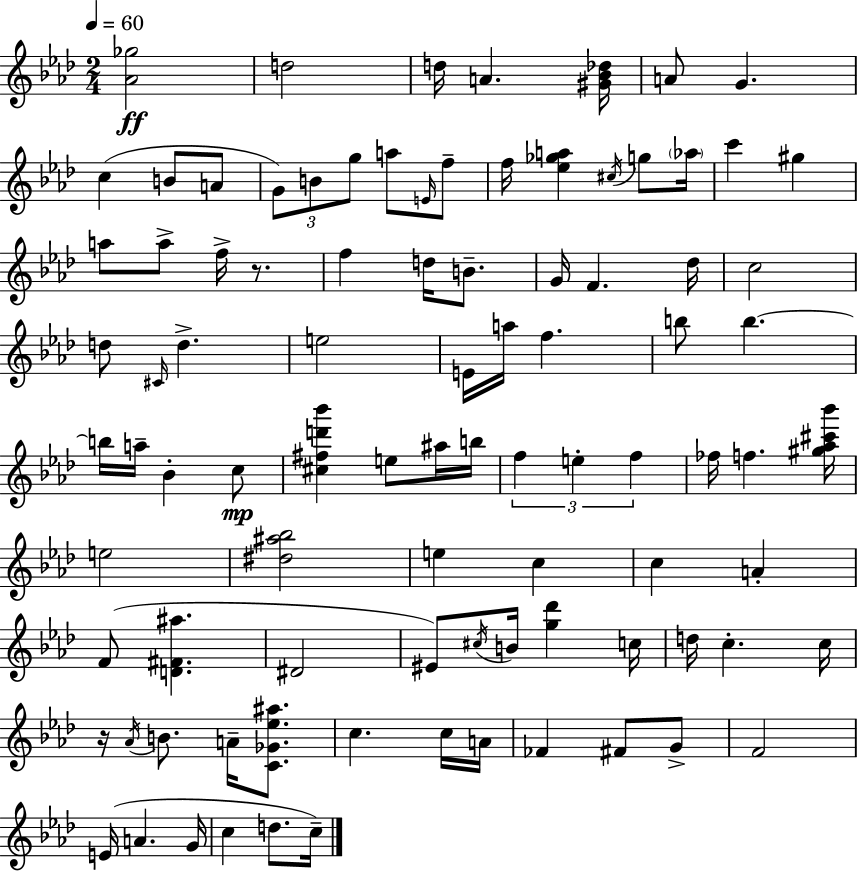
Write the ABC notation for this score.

X:1
T:
M:2/4
L:1/8
Q:1/4=60
K:Fm
!ff![A_g]4 | =d4 | =d/2 =A3 [^GB_d]/2 | =A G3 |
(c2 =B =A | (3G) =B g =a {=E/2} !tenuto!f | f/2 [e_g=a]2 {/^c/2} =g _a/2 | c'2 ^g2 |
=a !accent!=a !accent!f/2 z3/2 | f2 =d/2 !tenuto!=B3/2 | G/2 F3 d/2 | c4 |
=d {^C/2} !accent!=d3 | =e4 | =E/2 =a/2 f3 | =b =b3- |
=b/2 !tenuto!=a/2 ._B2 !mp!c | [^c^f=d'b']2 =e ^a/2 =b/2 | (3f2 .=e2 f2 | _f/2 =f3 [^ga^c'b']/2 |
=e4 | [^d^ab]4 | =e2 c2 | c2 .=A2 |
(F [=D^F^a]3 | ^D4 | ^E) {/^c/2} =B/2 [gd']2 =c/2 | =d/2 .c3 c/2 |
z/2 {/A/2} =B3/2 !tenuto!=A/2 [C_Ge^a]3/2 | c3 c/2 =A/2 | _F2 ^F !accent!G | F4 |
(=E/2 =A3 G/2 | c2 =d3/2 !tenuto!c/2) |]